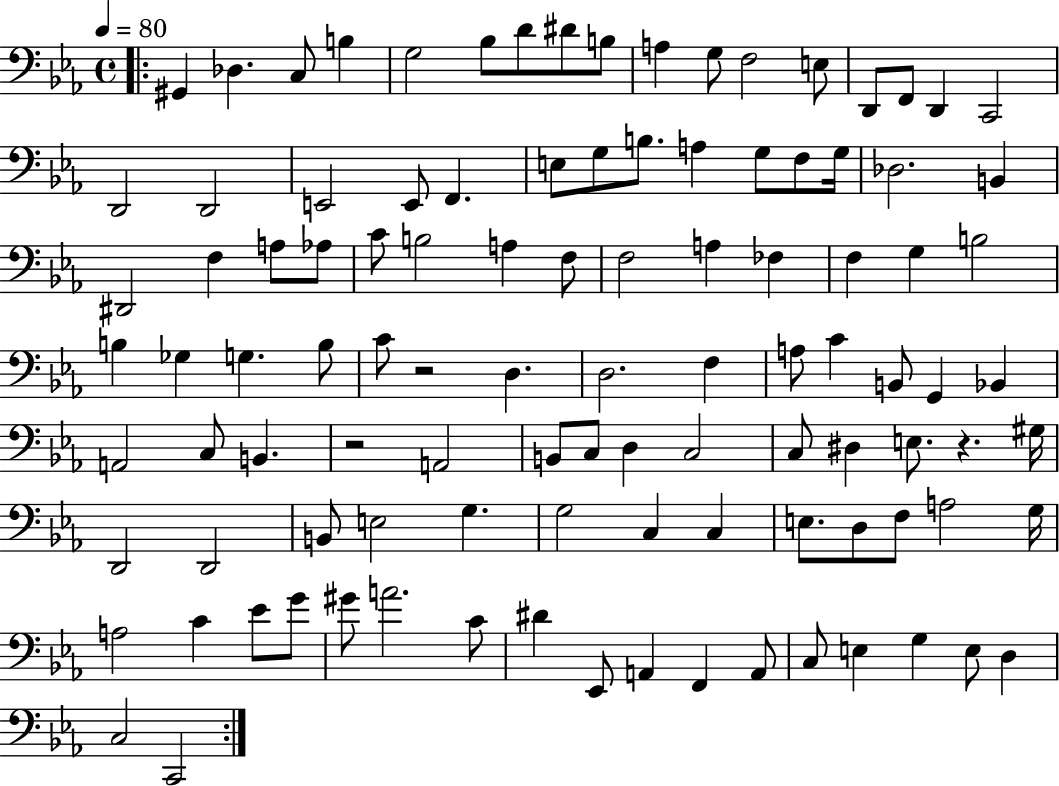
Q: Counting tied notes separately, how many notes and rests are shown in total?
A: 105